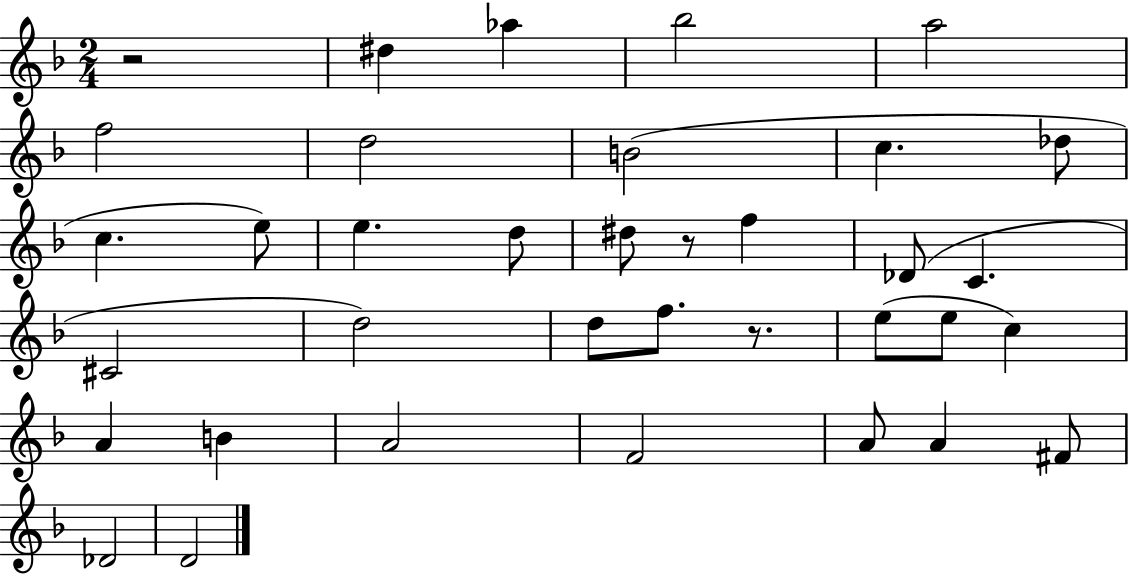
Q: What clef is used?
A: treble